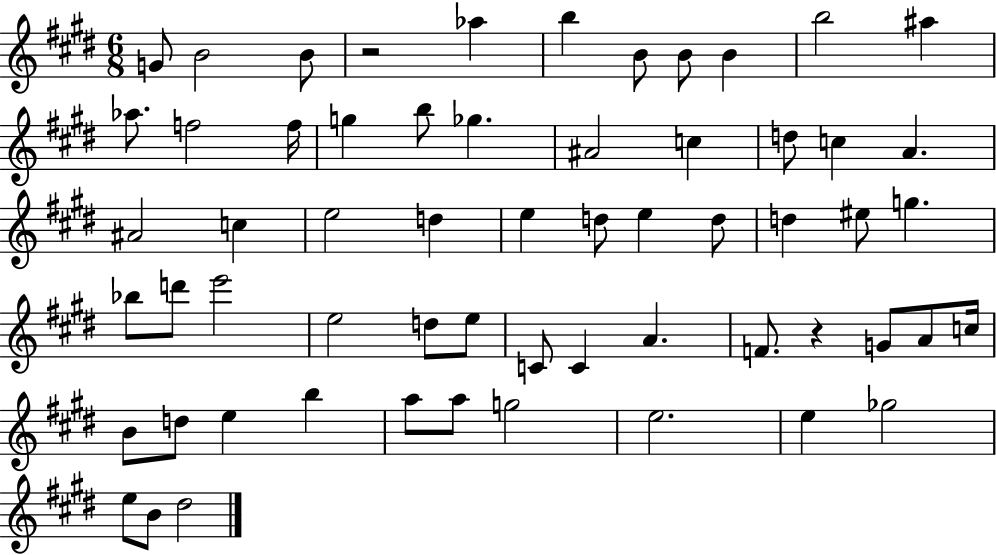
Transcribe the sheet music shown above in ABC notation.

X:1
T:
M:6/8
L:1/8
K:E
=G B4 B | z4 _a2 | b2 B B B2 | b4 ^a2 |
_a3/2 =f4 =f/2 | =g2 b _g3 | ^A4 =c2 | =d =c2 A3 |
^A4 =c2 | e4 =d2 | e2 =d e2 =d | =d2 ^e =g3 |
_b =d' e'4 | e4 =d e | =C =C2 A3 | =F3/2 z2 =G A =c/2 |
B =d e2 b2 | a a =g4 | e6 | e2 _g4 |
e B d4 |]